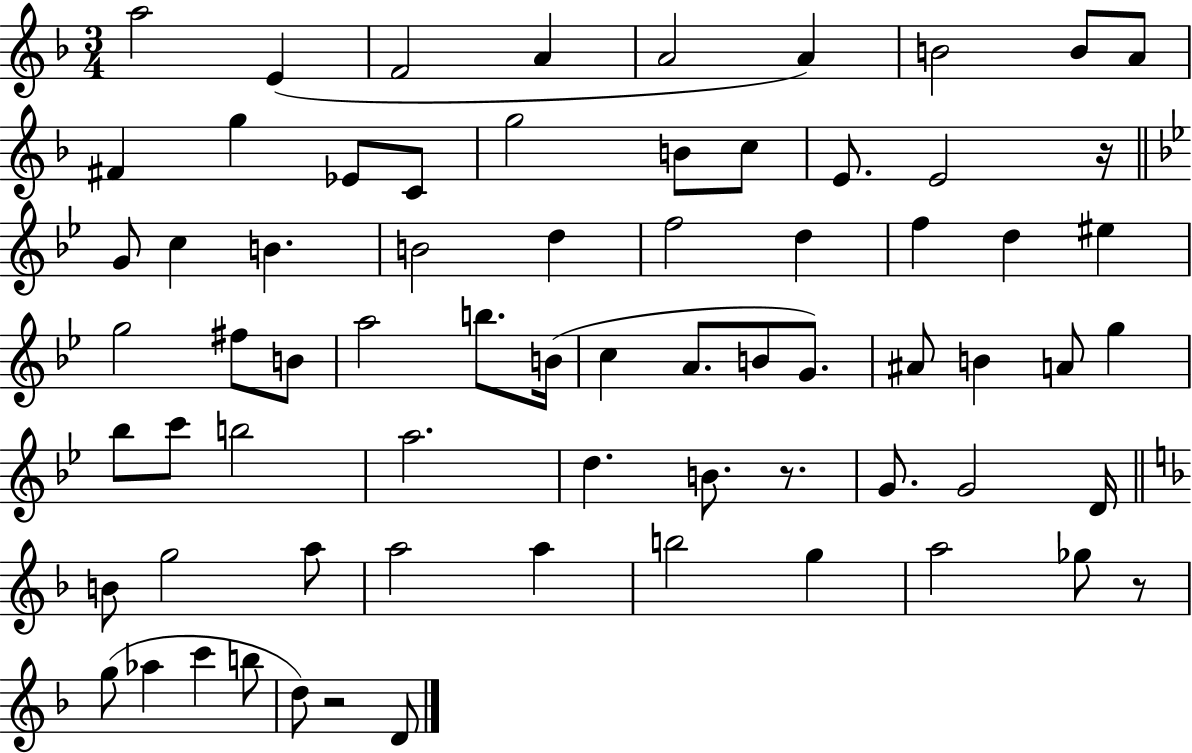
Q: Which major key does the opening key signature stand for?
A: F major